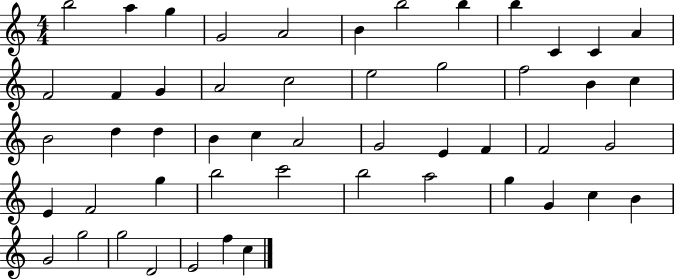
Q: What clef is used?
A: treble